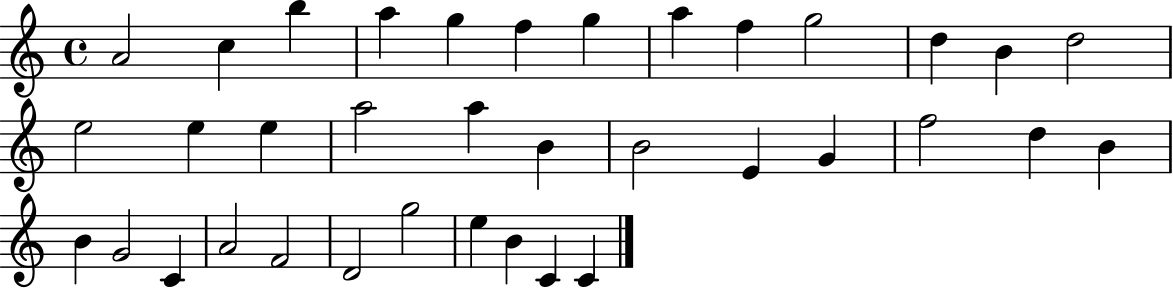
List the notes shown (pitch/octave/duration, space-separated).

A4/h C5/q B5/q A5/q G5/q F5/q G5/q A5/q F5/q G5/h D5/q B4/q D5/h E5/h E5/q E5/q A5/h A5/q B4/q B4/h E4/q G4/q F5/h D5/q B4/q B4/q G4/h C4/q A4/h F4/h D4/h G5/h E5/q B4/q C4/q C4/q